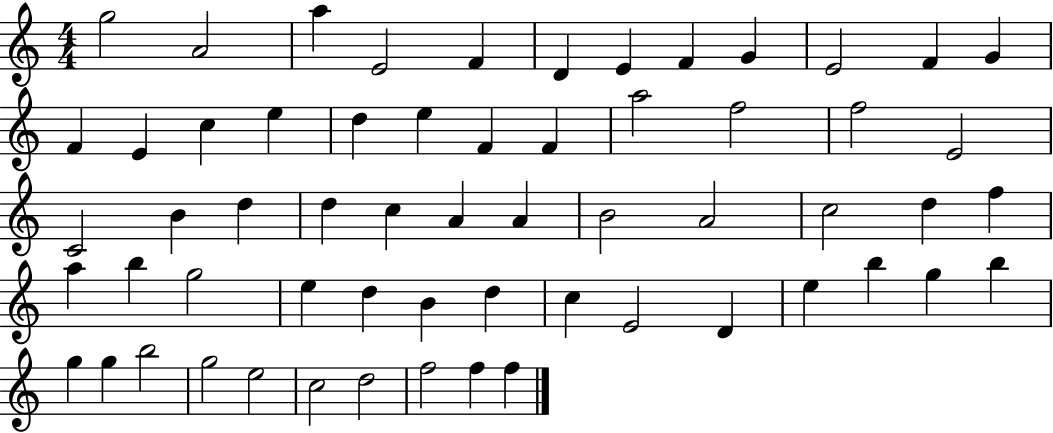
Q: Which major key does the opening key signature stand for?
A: C major